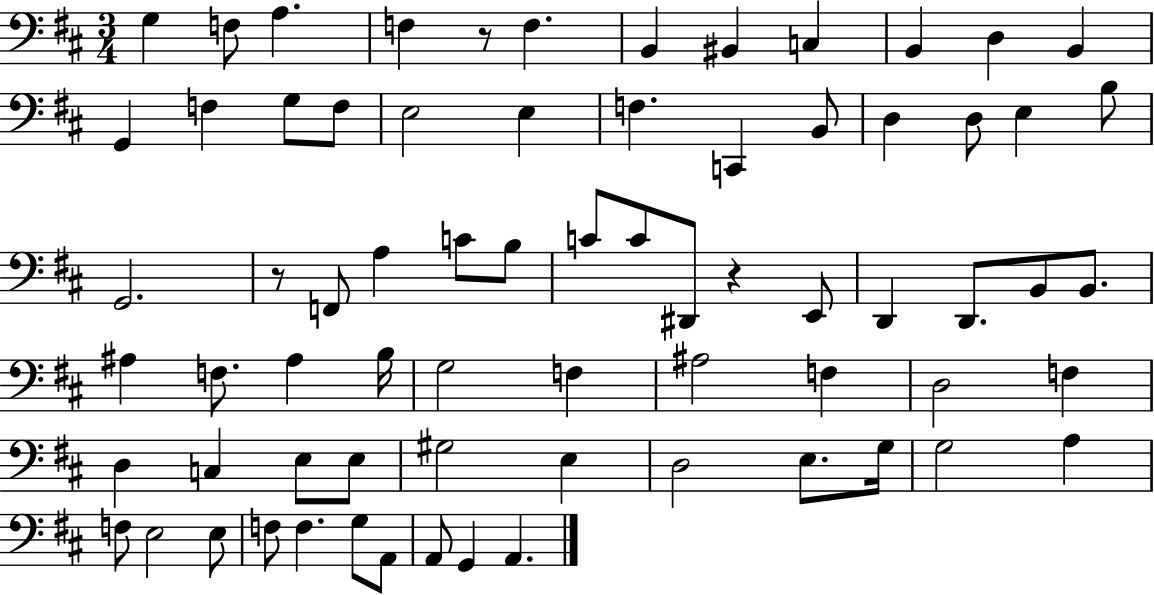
{
  \clef bass
  \numericTimeSignature
  \time 3/4
  \key d \major
  g4 f8 a4. | f4 r8 f4. | b,4 bis,4 c4 | b,4 d4 b,4 | \break g,4 f4 g8 f8 | e2 e4 | f4. c,4 b,8 | d4 d8 e4 b8 | \break g,2. | r8 f,8 a4 c'8 b8 | c'8 c'8 dis,8 r4 e,8 | d,4 d,8. b,8 b,8. | \break ais4 f8. ais4 b16 | g2 f4 | ais2 f4 | d2 f4 | \break d4 c4 e8 e8 | gis2 e4 | d2 e8. g16 | g2 a4 | \break f8 e2 e8 | f8 f4. g8 a,8 | a,8 g,4 a,4. | \bar "|."
}